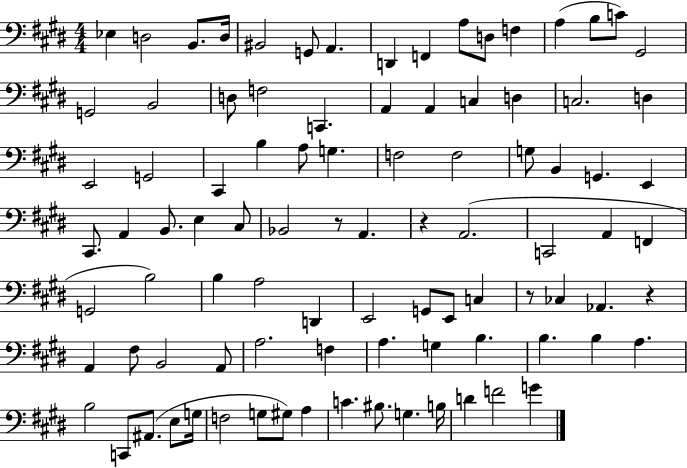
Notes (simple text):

Eb3/q D3/h B2/e. D3/s B#2/h G2/e A2/q. D2/q F2/q A3/e D3/e F3/q A3/q B3/e C4/e G#2/h G2/h B2/h D3/e F3/h C2/q. A2/q A2/q C3/q D3/q C3/h. D3/q E2/h G2/h C#2/q B3/q A3/e G3/q. F3/h F3/h G3/e B2/q G2/q. E2/q C#2/e. A2/q B2/e. E3/q C#3/e Bb2/h R/e A2/q. R/q A2/h. C2/h A2/q F2/q G2/h B3/h B3/q A3/h D2/q E2/h G2/e E2/e C3/q R/e Cb3/q Ab2/q. R/q A2/q F#3/e B2/h A2/e A3/h. F3/q A3/q. G3/q B3/q. B3/q. B3/q A3/q. B3/h C2/e A#2/e. E3/e G3/s F3/h G3/e G#3/e A3/q C4/q. B#3/e. G3/q. B3/s D4/q F4/h G4/q